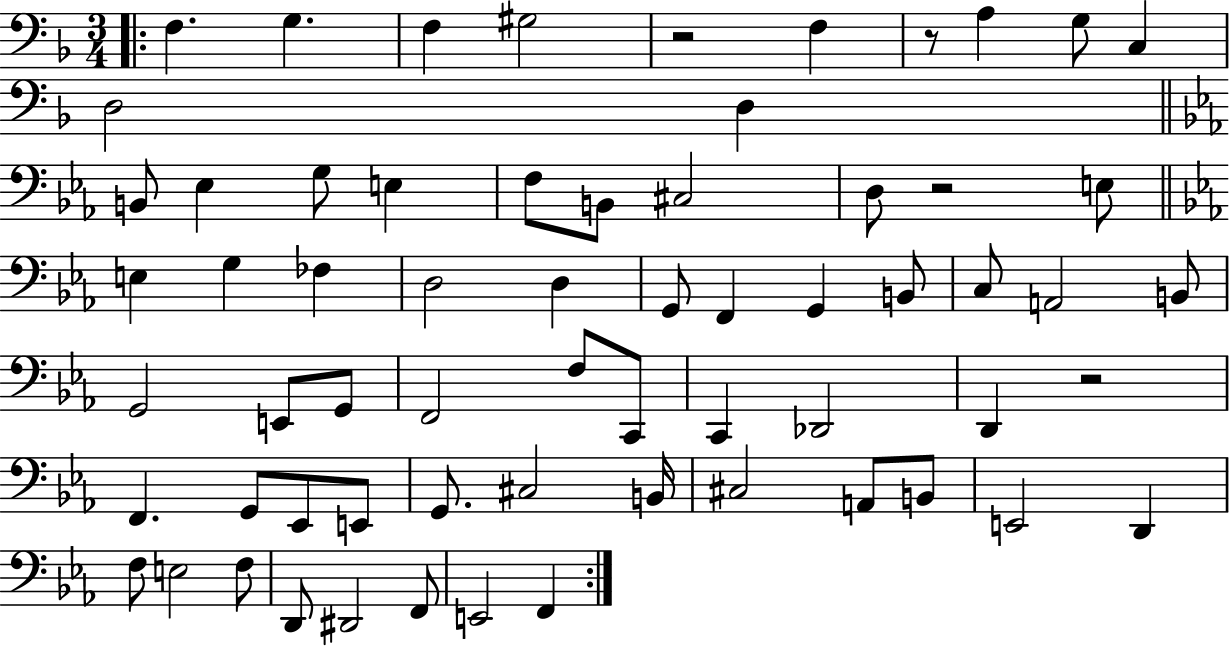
F3/q. G3/q. F3/q G#3/h R/h F3/q R/e A3/q G3/e C3/q D3/h D3/q B2/e Eb3/q G3/e E3/q F3/e B2/e C#3/h D3/e R/h E3/e E3/q G3/q Fb3/q D3/h D3/q G2/e F2/q G2/q B2/e C3/e A2/h B2/e G2/h E2/e G2/e F2/h F3/e C2/e C2/q Db2/h D2/q R/h F2/q. G2/e Eb2/e E2/e G2/e. C#3/h B2/s C#3/h A2/e B2/e E2/h D2/q F3/e E3/h F3/e D2/e D#2/h F2/e E2/h F2/q